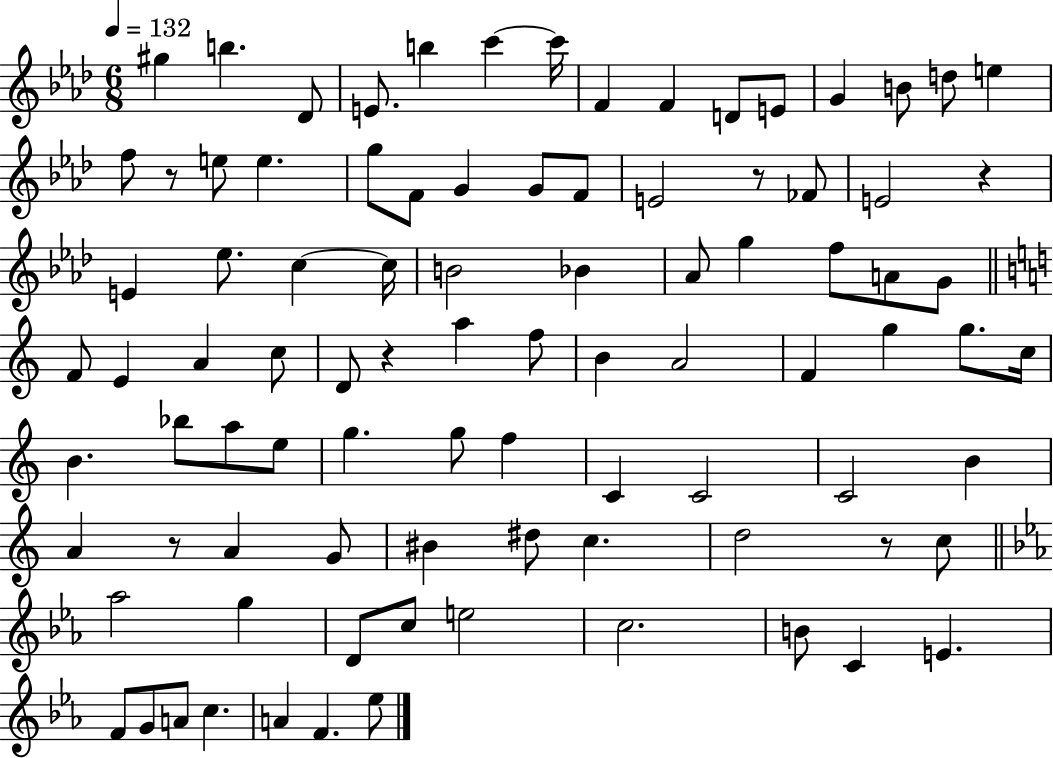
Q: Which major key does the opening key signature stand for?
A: Ab major